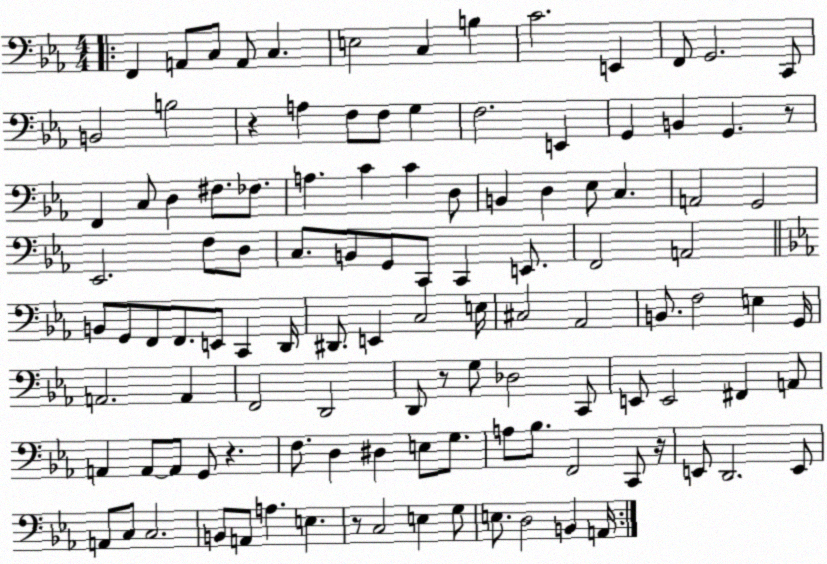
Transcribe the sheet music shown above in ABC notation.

X:1
T:
M:4/4
L:1/8
K:Eb clef=bass
|: F,,2 =A,, C, =A,, C,3 | =E,4 C,2 =B,2 | C6 =E,,2 | F,, G,,6 C,, |
=B,,4 =B,4 | z2 =A,2 F, F, G,2 | F,6 =E,,2 | G,,2 =B,,2 G,,3 z |
F,,2 C, D,2 ^F,3/2 _F,3/2 | =A,3 C2 C2 D, | =B,,2 D,2 E, C,3 | =A,,4 G,,4 |
E,,6 F, D, | C,3/2 =B,, G,, C,, C,,2 =E,,3/2 | F,,4 =A,,4 ||
K:Eb clef=bass
=B,, G,, F,, F,,3/2 =E,, C,,2 D,,/2 | ^D,,3/2 =E,,2 C,4 =E,/2 | ^C,4 A,,4 | =B,,3/2 F,4 =E,2 G,,/2 |
=A,,6 =A,,2 | F,,4 D,,4 | D,, z G, _D,4 C,, | =E,, =E,,4 ^F,,2 =A,, |
=A,,2 =A,,- =A,, G,, z3 | F,3/2 D,2 ^D,2 =E, G,3/2 | =A, B,3/2 F,,4 C,, z/2 | =E,, D,,6 =E,, |
=A,, C, C,6 | =B,, =A,, =A,3 =E,3 | z C,4 =E,2 G, | =E,3/2 D,4 =B,,2 =A,,/2 :|